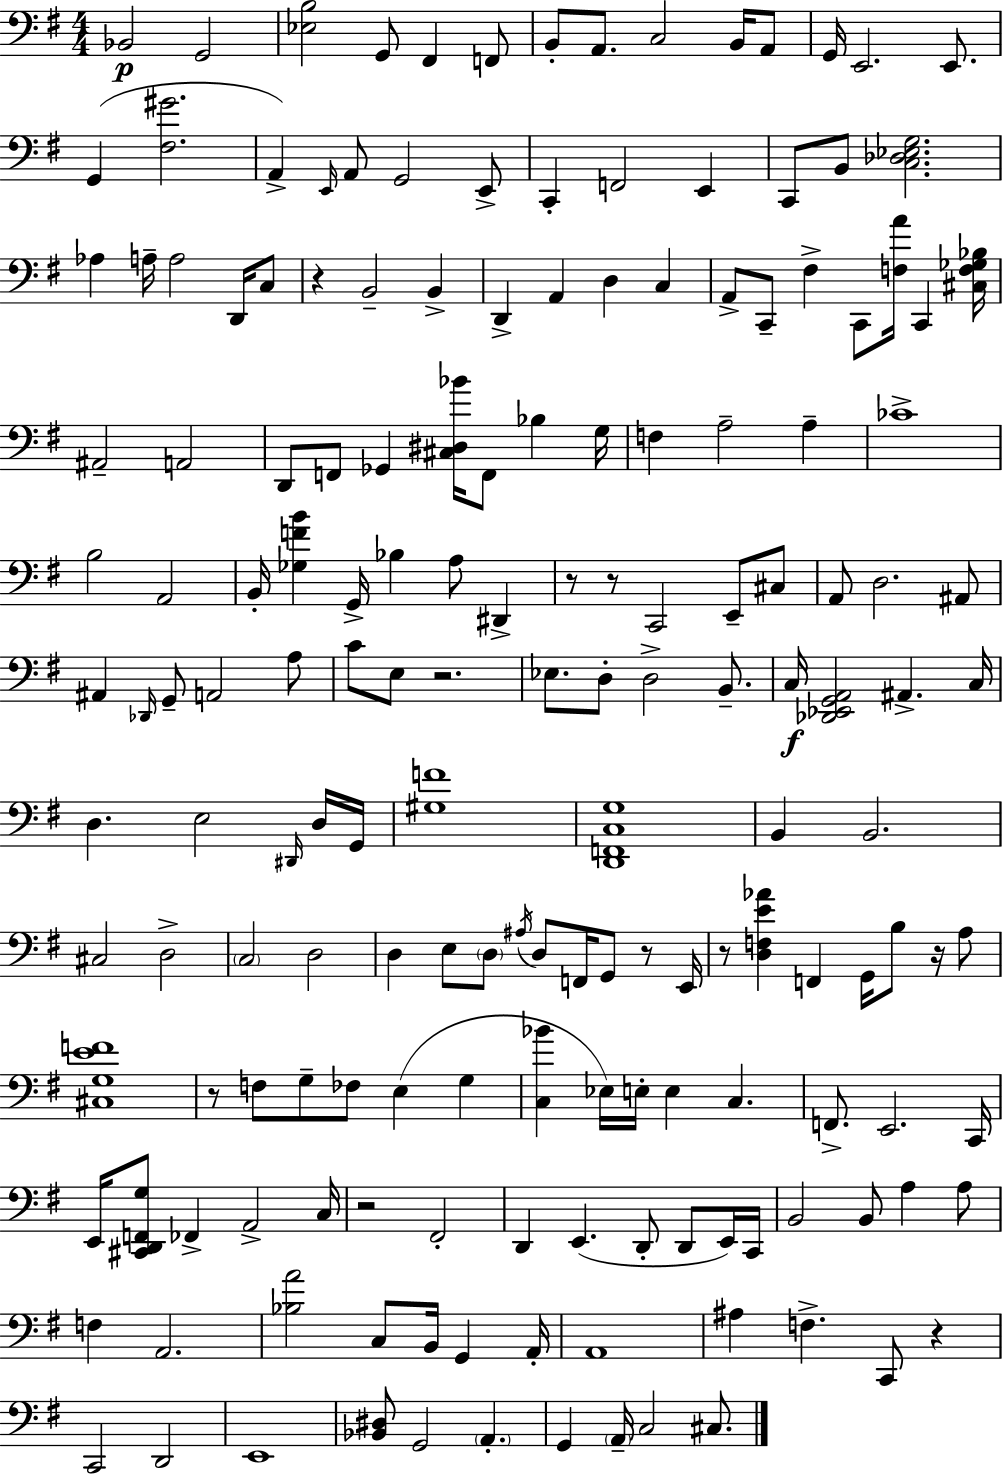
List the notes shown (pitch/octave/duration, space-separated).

Bb2/h G2/h [Eb3,B3]/h G2/e F#2/q F2/e B2/e A2/e. C3/h B2/s A2/e G2/s E2/h. E2/e. G2/q [F#3,G#4]/h. A2/q {E2/s} A2/e G2/h E2/e C2/q F2/h E2/q C2/e B2/e [C3,Db3,Eb3,G3]/h. Ab3/q A3/s A3/h D2/s C3/e R/q B2/h B2/q D2/q A2/q D3/q C3/q A2/e C2/e F#3/q C2/e [F3,A4]/s C2/q [C#3,F3,Gb3,Bb3]/s A#2/h A2/h D2/e F2/e Gb2/q [C#3,D#3,Bb4]/s F2/e Bb3/q G3/s F3/q A3/h A3/q Cb4/w B3/h A2/h B2/s [Gb3,F4,B4]/q G2/s Bb3/q A3/e D#2/q R/e R/e C2/h E2/e C#3/e A2/e D3/h. A#2/e A#2/q {Db2/s} G2/e A2/h A3/e C4/e E3/e R/h. Eb3/e. D3/e D3/h B2/e. C3/s [Db2,Eb2,G2,A2]/h A#2/q. C3/s D3/q. E3/h {D#2/s} D3/s G2/s [G#3,F4]/w [D2,F2,C3,G3]/w B2/q B2/h. C#3/h D3/h C3/h D3/h D3/q E3/e D3/e {A#3/s} D3/e F2/s G2/e R/e E2/s R/e [D3,F3,E4,Ab4]/q F2/q G2/s B3/e R/s A3/e [C#3,G3,E4,F4]/w R/e F3/e G3/e Fb3/e E3/q G3/q [C3,Bb4]/q Eb3/s E3/s E3/q C3/q. F2/e. E2/h. C2/s E2/s [C#2,D2,F2,G3]/e Fb2/q A2/h C3/s R/h F#2/h D2/q E2/q. D2/e D2/e E2/s C2/s B2/h B2/e A3/q A3/e F3/q A2/h. [Bb3,A4]/h C3/e B2/s G2/q A2/s A2/w A#3/q F3/q. C2/e R/q C2/h D2/h E2/w [Bb2,D#3]/e G2/h A2/q. G2/q A2/s C3/h C#3/e.